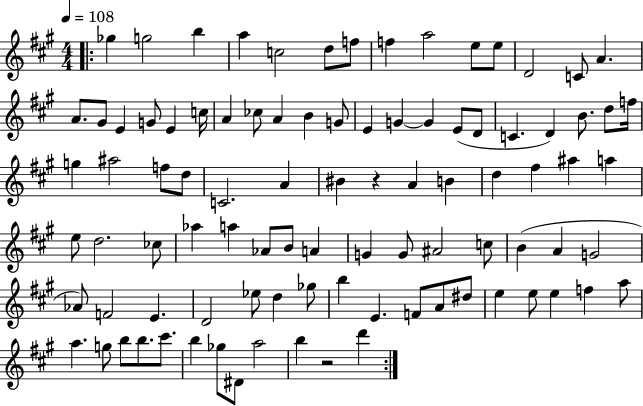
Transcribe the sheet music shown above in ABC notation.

X:1
T:
M:4/4
L:1/8
Q:1/4=108
K:A
|: _g2 =g4 b2 | a2 =c4 d =f | =f2 a4 e e | D4 =C A3 |
A3/2 G E2 =G E2 =c/2 | A2 _c A2 B2 =G | E2 =G2- =G2 (E D | =C3 D2) B3/2 d =f/2 |
=g2 ^a4 =f d | =C6 A2 | ^B2 z2 A2 =B2 | d2 f2 ^a2 =a2 |
e d6 _c | _a2 =a2 _A B =A2 | =G2 =G ^A4 =c | (B2 A2 =G4 |
_A) =F4 E3 | D4 _e d2 _g | b2 E3 =F A ^d | e2 e e2 =f2 a |
a3 =g b b3/2 c'3/2 | b2 _g ^D a4 | b2 z4 d'2 :|